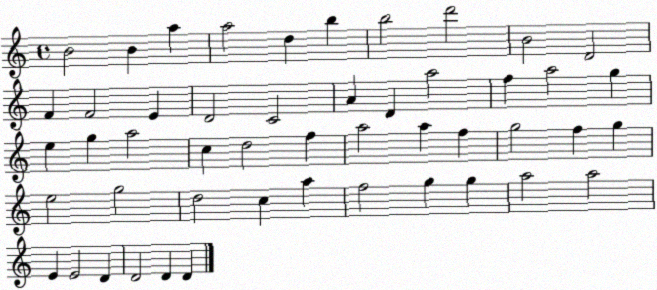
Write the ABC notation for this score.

X:1
T:
M:C
L:1/8
K:C
B4 B2 a2 | a4 d2 b2 | b4 d'4 | B4 D4 |
F2 F4 E2 | D4 C4 | A2 D2 a4 | f2 a4 g2 |
e2 g2 a4 | c2 d4 f2 | a4 a2 f2 | g4 f2 g2 |
e4 g4 | d4 c2 a2 | f4 g2 g2 | a4 a4 |
E2 E4 D2 | D4 D2 D2 |]